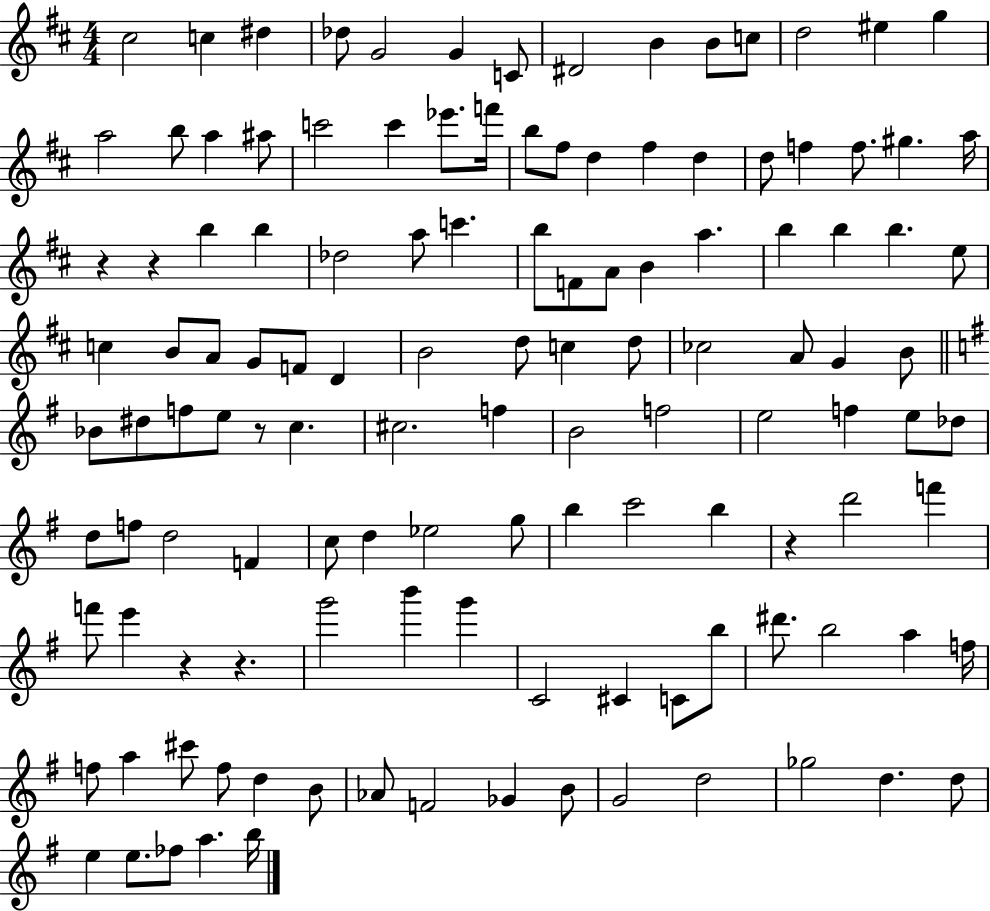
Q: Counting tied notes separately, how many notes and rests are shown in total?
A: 125